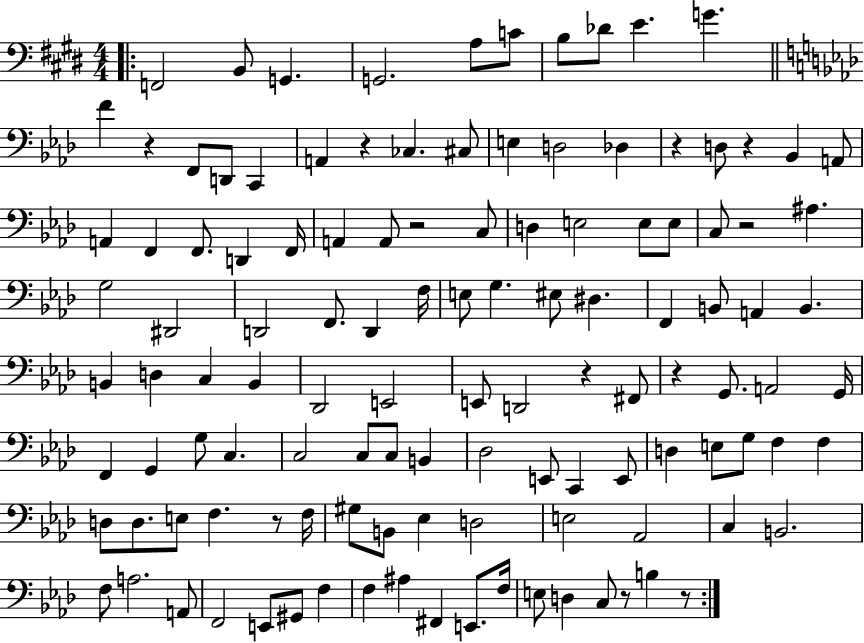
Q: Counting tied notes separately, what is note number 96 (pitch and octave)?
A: A2